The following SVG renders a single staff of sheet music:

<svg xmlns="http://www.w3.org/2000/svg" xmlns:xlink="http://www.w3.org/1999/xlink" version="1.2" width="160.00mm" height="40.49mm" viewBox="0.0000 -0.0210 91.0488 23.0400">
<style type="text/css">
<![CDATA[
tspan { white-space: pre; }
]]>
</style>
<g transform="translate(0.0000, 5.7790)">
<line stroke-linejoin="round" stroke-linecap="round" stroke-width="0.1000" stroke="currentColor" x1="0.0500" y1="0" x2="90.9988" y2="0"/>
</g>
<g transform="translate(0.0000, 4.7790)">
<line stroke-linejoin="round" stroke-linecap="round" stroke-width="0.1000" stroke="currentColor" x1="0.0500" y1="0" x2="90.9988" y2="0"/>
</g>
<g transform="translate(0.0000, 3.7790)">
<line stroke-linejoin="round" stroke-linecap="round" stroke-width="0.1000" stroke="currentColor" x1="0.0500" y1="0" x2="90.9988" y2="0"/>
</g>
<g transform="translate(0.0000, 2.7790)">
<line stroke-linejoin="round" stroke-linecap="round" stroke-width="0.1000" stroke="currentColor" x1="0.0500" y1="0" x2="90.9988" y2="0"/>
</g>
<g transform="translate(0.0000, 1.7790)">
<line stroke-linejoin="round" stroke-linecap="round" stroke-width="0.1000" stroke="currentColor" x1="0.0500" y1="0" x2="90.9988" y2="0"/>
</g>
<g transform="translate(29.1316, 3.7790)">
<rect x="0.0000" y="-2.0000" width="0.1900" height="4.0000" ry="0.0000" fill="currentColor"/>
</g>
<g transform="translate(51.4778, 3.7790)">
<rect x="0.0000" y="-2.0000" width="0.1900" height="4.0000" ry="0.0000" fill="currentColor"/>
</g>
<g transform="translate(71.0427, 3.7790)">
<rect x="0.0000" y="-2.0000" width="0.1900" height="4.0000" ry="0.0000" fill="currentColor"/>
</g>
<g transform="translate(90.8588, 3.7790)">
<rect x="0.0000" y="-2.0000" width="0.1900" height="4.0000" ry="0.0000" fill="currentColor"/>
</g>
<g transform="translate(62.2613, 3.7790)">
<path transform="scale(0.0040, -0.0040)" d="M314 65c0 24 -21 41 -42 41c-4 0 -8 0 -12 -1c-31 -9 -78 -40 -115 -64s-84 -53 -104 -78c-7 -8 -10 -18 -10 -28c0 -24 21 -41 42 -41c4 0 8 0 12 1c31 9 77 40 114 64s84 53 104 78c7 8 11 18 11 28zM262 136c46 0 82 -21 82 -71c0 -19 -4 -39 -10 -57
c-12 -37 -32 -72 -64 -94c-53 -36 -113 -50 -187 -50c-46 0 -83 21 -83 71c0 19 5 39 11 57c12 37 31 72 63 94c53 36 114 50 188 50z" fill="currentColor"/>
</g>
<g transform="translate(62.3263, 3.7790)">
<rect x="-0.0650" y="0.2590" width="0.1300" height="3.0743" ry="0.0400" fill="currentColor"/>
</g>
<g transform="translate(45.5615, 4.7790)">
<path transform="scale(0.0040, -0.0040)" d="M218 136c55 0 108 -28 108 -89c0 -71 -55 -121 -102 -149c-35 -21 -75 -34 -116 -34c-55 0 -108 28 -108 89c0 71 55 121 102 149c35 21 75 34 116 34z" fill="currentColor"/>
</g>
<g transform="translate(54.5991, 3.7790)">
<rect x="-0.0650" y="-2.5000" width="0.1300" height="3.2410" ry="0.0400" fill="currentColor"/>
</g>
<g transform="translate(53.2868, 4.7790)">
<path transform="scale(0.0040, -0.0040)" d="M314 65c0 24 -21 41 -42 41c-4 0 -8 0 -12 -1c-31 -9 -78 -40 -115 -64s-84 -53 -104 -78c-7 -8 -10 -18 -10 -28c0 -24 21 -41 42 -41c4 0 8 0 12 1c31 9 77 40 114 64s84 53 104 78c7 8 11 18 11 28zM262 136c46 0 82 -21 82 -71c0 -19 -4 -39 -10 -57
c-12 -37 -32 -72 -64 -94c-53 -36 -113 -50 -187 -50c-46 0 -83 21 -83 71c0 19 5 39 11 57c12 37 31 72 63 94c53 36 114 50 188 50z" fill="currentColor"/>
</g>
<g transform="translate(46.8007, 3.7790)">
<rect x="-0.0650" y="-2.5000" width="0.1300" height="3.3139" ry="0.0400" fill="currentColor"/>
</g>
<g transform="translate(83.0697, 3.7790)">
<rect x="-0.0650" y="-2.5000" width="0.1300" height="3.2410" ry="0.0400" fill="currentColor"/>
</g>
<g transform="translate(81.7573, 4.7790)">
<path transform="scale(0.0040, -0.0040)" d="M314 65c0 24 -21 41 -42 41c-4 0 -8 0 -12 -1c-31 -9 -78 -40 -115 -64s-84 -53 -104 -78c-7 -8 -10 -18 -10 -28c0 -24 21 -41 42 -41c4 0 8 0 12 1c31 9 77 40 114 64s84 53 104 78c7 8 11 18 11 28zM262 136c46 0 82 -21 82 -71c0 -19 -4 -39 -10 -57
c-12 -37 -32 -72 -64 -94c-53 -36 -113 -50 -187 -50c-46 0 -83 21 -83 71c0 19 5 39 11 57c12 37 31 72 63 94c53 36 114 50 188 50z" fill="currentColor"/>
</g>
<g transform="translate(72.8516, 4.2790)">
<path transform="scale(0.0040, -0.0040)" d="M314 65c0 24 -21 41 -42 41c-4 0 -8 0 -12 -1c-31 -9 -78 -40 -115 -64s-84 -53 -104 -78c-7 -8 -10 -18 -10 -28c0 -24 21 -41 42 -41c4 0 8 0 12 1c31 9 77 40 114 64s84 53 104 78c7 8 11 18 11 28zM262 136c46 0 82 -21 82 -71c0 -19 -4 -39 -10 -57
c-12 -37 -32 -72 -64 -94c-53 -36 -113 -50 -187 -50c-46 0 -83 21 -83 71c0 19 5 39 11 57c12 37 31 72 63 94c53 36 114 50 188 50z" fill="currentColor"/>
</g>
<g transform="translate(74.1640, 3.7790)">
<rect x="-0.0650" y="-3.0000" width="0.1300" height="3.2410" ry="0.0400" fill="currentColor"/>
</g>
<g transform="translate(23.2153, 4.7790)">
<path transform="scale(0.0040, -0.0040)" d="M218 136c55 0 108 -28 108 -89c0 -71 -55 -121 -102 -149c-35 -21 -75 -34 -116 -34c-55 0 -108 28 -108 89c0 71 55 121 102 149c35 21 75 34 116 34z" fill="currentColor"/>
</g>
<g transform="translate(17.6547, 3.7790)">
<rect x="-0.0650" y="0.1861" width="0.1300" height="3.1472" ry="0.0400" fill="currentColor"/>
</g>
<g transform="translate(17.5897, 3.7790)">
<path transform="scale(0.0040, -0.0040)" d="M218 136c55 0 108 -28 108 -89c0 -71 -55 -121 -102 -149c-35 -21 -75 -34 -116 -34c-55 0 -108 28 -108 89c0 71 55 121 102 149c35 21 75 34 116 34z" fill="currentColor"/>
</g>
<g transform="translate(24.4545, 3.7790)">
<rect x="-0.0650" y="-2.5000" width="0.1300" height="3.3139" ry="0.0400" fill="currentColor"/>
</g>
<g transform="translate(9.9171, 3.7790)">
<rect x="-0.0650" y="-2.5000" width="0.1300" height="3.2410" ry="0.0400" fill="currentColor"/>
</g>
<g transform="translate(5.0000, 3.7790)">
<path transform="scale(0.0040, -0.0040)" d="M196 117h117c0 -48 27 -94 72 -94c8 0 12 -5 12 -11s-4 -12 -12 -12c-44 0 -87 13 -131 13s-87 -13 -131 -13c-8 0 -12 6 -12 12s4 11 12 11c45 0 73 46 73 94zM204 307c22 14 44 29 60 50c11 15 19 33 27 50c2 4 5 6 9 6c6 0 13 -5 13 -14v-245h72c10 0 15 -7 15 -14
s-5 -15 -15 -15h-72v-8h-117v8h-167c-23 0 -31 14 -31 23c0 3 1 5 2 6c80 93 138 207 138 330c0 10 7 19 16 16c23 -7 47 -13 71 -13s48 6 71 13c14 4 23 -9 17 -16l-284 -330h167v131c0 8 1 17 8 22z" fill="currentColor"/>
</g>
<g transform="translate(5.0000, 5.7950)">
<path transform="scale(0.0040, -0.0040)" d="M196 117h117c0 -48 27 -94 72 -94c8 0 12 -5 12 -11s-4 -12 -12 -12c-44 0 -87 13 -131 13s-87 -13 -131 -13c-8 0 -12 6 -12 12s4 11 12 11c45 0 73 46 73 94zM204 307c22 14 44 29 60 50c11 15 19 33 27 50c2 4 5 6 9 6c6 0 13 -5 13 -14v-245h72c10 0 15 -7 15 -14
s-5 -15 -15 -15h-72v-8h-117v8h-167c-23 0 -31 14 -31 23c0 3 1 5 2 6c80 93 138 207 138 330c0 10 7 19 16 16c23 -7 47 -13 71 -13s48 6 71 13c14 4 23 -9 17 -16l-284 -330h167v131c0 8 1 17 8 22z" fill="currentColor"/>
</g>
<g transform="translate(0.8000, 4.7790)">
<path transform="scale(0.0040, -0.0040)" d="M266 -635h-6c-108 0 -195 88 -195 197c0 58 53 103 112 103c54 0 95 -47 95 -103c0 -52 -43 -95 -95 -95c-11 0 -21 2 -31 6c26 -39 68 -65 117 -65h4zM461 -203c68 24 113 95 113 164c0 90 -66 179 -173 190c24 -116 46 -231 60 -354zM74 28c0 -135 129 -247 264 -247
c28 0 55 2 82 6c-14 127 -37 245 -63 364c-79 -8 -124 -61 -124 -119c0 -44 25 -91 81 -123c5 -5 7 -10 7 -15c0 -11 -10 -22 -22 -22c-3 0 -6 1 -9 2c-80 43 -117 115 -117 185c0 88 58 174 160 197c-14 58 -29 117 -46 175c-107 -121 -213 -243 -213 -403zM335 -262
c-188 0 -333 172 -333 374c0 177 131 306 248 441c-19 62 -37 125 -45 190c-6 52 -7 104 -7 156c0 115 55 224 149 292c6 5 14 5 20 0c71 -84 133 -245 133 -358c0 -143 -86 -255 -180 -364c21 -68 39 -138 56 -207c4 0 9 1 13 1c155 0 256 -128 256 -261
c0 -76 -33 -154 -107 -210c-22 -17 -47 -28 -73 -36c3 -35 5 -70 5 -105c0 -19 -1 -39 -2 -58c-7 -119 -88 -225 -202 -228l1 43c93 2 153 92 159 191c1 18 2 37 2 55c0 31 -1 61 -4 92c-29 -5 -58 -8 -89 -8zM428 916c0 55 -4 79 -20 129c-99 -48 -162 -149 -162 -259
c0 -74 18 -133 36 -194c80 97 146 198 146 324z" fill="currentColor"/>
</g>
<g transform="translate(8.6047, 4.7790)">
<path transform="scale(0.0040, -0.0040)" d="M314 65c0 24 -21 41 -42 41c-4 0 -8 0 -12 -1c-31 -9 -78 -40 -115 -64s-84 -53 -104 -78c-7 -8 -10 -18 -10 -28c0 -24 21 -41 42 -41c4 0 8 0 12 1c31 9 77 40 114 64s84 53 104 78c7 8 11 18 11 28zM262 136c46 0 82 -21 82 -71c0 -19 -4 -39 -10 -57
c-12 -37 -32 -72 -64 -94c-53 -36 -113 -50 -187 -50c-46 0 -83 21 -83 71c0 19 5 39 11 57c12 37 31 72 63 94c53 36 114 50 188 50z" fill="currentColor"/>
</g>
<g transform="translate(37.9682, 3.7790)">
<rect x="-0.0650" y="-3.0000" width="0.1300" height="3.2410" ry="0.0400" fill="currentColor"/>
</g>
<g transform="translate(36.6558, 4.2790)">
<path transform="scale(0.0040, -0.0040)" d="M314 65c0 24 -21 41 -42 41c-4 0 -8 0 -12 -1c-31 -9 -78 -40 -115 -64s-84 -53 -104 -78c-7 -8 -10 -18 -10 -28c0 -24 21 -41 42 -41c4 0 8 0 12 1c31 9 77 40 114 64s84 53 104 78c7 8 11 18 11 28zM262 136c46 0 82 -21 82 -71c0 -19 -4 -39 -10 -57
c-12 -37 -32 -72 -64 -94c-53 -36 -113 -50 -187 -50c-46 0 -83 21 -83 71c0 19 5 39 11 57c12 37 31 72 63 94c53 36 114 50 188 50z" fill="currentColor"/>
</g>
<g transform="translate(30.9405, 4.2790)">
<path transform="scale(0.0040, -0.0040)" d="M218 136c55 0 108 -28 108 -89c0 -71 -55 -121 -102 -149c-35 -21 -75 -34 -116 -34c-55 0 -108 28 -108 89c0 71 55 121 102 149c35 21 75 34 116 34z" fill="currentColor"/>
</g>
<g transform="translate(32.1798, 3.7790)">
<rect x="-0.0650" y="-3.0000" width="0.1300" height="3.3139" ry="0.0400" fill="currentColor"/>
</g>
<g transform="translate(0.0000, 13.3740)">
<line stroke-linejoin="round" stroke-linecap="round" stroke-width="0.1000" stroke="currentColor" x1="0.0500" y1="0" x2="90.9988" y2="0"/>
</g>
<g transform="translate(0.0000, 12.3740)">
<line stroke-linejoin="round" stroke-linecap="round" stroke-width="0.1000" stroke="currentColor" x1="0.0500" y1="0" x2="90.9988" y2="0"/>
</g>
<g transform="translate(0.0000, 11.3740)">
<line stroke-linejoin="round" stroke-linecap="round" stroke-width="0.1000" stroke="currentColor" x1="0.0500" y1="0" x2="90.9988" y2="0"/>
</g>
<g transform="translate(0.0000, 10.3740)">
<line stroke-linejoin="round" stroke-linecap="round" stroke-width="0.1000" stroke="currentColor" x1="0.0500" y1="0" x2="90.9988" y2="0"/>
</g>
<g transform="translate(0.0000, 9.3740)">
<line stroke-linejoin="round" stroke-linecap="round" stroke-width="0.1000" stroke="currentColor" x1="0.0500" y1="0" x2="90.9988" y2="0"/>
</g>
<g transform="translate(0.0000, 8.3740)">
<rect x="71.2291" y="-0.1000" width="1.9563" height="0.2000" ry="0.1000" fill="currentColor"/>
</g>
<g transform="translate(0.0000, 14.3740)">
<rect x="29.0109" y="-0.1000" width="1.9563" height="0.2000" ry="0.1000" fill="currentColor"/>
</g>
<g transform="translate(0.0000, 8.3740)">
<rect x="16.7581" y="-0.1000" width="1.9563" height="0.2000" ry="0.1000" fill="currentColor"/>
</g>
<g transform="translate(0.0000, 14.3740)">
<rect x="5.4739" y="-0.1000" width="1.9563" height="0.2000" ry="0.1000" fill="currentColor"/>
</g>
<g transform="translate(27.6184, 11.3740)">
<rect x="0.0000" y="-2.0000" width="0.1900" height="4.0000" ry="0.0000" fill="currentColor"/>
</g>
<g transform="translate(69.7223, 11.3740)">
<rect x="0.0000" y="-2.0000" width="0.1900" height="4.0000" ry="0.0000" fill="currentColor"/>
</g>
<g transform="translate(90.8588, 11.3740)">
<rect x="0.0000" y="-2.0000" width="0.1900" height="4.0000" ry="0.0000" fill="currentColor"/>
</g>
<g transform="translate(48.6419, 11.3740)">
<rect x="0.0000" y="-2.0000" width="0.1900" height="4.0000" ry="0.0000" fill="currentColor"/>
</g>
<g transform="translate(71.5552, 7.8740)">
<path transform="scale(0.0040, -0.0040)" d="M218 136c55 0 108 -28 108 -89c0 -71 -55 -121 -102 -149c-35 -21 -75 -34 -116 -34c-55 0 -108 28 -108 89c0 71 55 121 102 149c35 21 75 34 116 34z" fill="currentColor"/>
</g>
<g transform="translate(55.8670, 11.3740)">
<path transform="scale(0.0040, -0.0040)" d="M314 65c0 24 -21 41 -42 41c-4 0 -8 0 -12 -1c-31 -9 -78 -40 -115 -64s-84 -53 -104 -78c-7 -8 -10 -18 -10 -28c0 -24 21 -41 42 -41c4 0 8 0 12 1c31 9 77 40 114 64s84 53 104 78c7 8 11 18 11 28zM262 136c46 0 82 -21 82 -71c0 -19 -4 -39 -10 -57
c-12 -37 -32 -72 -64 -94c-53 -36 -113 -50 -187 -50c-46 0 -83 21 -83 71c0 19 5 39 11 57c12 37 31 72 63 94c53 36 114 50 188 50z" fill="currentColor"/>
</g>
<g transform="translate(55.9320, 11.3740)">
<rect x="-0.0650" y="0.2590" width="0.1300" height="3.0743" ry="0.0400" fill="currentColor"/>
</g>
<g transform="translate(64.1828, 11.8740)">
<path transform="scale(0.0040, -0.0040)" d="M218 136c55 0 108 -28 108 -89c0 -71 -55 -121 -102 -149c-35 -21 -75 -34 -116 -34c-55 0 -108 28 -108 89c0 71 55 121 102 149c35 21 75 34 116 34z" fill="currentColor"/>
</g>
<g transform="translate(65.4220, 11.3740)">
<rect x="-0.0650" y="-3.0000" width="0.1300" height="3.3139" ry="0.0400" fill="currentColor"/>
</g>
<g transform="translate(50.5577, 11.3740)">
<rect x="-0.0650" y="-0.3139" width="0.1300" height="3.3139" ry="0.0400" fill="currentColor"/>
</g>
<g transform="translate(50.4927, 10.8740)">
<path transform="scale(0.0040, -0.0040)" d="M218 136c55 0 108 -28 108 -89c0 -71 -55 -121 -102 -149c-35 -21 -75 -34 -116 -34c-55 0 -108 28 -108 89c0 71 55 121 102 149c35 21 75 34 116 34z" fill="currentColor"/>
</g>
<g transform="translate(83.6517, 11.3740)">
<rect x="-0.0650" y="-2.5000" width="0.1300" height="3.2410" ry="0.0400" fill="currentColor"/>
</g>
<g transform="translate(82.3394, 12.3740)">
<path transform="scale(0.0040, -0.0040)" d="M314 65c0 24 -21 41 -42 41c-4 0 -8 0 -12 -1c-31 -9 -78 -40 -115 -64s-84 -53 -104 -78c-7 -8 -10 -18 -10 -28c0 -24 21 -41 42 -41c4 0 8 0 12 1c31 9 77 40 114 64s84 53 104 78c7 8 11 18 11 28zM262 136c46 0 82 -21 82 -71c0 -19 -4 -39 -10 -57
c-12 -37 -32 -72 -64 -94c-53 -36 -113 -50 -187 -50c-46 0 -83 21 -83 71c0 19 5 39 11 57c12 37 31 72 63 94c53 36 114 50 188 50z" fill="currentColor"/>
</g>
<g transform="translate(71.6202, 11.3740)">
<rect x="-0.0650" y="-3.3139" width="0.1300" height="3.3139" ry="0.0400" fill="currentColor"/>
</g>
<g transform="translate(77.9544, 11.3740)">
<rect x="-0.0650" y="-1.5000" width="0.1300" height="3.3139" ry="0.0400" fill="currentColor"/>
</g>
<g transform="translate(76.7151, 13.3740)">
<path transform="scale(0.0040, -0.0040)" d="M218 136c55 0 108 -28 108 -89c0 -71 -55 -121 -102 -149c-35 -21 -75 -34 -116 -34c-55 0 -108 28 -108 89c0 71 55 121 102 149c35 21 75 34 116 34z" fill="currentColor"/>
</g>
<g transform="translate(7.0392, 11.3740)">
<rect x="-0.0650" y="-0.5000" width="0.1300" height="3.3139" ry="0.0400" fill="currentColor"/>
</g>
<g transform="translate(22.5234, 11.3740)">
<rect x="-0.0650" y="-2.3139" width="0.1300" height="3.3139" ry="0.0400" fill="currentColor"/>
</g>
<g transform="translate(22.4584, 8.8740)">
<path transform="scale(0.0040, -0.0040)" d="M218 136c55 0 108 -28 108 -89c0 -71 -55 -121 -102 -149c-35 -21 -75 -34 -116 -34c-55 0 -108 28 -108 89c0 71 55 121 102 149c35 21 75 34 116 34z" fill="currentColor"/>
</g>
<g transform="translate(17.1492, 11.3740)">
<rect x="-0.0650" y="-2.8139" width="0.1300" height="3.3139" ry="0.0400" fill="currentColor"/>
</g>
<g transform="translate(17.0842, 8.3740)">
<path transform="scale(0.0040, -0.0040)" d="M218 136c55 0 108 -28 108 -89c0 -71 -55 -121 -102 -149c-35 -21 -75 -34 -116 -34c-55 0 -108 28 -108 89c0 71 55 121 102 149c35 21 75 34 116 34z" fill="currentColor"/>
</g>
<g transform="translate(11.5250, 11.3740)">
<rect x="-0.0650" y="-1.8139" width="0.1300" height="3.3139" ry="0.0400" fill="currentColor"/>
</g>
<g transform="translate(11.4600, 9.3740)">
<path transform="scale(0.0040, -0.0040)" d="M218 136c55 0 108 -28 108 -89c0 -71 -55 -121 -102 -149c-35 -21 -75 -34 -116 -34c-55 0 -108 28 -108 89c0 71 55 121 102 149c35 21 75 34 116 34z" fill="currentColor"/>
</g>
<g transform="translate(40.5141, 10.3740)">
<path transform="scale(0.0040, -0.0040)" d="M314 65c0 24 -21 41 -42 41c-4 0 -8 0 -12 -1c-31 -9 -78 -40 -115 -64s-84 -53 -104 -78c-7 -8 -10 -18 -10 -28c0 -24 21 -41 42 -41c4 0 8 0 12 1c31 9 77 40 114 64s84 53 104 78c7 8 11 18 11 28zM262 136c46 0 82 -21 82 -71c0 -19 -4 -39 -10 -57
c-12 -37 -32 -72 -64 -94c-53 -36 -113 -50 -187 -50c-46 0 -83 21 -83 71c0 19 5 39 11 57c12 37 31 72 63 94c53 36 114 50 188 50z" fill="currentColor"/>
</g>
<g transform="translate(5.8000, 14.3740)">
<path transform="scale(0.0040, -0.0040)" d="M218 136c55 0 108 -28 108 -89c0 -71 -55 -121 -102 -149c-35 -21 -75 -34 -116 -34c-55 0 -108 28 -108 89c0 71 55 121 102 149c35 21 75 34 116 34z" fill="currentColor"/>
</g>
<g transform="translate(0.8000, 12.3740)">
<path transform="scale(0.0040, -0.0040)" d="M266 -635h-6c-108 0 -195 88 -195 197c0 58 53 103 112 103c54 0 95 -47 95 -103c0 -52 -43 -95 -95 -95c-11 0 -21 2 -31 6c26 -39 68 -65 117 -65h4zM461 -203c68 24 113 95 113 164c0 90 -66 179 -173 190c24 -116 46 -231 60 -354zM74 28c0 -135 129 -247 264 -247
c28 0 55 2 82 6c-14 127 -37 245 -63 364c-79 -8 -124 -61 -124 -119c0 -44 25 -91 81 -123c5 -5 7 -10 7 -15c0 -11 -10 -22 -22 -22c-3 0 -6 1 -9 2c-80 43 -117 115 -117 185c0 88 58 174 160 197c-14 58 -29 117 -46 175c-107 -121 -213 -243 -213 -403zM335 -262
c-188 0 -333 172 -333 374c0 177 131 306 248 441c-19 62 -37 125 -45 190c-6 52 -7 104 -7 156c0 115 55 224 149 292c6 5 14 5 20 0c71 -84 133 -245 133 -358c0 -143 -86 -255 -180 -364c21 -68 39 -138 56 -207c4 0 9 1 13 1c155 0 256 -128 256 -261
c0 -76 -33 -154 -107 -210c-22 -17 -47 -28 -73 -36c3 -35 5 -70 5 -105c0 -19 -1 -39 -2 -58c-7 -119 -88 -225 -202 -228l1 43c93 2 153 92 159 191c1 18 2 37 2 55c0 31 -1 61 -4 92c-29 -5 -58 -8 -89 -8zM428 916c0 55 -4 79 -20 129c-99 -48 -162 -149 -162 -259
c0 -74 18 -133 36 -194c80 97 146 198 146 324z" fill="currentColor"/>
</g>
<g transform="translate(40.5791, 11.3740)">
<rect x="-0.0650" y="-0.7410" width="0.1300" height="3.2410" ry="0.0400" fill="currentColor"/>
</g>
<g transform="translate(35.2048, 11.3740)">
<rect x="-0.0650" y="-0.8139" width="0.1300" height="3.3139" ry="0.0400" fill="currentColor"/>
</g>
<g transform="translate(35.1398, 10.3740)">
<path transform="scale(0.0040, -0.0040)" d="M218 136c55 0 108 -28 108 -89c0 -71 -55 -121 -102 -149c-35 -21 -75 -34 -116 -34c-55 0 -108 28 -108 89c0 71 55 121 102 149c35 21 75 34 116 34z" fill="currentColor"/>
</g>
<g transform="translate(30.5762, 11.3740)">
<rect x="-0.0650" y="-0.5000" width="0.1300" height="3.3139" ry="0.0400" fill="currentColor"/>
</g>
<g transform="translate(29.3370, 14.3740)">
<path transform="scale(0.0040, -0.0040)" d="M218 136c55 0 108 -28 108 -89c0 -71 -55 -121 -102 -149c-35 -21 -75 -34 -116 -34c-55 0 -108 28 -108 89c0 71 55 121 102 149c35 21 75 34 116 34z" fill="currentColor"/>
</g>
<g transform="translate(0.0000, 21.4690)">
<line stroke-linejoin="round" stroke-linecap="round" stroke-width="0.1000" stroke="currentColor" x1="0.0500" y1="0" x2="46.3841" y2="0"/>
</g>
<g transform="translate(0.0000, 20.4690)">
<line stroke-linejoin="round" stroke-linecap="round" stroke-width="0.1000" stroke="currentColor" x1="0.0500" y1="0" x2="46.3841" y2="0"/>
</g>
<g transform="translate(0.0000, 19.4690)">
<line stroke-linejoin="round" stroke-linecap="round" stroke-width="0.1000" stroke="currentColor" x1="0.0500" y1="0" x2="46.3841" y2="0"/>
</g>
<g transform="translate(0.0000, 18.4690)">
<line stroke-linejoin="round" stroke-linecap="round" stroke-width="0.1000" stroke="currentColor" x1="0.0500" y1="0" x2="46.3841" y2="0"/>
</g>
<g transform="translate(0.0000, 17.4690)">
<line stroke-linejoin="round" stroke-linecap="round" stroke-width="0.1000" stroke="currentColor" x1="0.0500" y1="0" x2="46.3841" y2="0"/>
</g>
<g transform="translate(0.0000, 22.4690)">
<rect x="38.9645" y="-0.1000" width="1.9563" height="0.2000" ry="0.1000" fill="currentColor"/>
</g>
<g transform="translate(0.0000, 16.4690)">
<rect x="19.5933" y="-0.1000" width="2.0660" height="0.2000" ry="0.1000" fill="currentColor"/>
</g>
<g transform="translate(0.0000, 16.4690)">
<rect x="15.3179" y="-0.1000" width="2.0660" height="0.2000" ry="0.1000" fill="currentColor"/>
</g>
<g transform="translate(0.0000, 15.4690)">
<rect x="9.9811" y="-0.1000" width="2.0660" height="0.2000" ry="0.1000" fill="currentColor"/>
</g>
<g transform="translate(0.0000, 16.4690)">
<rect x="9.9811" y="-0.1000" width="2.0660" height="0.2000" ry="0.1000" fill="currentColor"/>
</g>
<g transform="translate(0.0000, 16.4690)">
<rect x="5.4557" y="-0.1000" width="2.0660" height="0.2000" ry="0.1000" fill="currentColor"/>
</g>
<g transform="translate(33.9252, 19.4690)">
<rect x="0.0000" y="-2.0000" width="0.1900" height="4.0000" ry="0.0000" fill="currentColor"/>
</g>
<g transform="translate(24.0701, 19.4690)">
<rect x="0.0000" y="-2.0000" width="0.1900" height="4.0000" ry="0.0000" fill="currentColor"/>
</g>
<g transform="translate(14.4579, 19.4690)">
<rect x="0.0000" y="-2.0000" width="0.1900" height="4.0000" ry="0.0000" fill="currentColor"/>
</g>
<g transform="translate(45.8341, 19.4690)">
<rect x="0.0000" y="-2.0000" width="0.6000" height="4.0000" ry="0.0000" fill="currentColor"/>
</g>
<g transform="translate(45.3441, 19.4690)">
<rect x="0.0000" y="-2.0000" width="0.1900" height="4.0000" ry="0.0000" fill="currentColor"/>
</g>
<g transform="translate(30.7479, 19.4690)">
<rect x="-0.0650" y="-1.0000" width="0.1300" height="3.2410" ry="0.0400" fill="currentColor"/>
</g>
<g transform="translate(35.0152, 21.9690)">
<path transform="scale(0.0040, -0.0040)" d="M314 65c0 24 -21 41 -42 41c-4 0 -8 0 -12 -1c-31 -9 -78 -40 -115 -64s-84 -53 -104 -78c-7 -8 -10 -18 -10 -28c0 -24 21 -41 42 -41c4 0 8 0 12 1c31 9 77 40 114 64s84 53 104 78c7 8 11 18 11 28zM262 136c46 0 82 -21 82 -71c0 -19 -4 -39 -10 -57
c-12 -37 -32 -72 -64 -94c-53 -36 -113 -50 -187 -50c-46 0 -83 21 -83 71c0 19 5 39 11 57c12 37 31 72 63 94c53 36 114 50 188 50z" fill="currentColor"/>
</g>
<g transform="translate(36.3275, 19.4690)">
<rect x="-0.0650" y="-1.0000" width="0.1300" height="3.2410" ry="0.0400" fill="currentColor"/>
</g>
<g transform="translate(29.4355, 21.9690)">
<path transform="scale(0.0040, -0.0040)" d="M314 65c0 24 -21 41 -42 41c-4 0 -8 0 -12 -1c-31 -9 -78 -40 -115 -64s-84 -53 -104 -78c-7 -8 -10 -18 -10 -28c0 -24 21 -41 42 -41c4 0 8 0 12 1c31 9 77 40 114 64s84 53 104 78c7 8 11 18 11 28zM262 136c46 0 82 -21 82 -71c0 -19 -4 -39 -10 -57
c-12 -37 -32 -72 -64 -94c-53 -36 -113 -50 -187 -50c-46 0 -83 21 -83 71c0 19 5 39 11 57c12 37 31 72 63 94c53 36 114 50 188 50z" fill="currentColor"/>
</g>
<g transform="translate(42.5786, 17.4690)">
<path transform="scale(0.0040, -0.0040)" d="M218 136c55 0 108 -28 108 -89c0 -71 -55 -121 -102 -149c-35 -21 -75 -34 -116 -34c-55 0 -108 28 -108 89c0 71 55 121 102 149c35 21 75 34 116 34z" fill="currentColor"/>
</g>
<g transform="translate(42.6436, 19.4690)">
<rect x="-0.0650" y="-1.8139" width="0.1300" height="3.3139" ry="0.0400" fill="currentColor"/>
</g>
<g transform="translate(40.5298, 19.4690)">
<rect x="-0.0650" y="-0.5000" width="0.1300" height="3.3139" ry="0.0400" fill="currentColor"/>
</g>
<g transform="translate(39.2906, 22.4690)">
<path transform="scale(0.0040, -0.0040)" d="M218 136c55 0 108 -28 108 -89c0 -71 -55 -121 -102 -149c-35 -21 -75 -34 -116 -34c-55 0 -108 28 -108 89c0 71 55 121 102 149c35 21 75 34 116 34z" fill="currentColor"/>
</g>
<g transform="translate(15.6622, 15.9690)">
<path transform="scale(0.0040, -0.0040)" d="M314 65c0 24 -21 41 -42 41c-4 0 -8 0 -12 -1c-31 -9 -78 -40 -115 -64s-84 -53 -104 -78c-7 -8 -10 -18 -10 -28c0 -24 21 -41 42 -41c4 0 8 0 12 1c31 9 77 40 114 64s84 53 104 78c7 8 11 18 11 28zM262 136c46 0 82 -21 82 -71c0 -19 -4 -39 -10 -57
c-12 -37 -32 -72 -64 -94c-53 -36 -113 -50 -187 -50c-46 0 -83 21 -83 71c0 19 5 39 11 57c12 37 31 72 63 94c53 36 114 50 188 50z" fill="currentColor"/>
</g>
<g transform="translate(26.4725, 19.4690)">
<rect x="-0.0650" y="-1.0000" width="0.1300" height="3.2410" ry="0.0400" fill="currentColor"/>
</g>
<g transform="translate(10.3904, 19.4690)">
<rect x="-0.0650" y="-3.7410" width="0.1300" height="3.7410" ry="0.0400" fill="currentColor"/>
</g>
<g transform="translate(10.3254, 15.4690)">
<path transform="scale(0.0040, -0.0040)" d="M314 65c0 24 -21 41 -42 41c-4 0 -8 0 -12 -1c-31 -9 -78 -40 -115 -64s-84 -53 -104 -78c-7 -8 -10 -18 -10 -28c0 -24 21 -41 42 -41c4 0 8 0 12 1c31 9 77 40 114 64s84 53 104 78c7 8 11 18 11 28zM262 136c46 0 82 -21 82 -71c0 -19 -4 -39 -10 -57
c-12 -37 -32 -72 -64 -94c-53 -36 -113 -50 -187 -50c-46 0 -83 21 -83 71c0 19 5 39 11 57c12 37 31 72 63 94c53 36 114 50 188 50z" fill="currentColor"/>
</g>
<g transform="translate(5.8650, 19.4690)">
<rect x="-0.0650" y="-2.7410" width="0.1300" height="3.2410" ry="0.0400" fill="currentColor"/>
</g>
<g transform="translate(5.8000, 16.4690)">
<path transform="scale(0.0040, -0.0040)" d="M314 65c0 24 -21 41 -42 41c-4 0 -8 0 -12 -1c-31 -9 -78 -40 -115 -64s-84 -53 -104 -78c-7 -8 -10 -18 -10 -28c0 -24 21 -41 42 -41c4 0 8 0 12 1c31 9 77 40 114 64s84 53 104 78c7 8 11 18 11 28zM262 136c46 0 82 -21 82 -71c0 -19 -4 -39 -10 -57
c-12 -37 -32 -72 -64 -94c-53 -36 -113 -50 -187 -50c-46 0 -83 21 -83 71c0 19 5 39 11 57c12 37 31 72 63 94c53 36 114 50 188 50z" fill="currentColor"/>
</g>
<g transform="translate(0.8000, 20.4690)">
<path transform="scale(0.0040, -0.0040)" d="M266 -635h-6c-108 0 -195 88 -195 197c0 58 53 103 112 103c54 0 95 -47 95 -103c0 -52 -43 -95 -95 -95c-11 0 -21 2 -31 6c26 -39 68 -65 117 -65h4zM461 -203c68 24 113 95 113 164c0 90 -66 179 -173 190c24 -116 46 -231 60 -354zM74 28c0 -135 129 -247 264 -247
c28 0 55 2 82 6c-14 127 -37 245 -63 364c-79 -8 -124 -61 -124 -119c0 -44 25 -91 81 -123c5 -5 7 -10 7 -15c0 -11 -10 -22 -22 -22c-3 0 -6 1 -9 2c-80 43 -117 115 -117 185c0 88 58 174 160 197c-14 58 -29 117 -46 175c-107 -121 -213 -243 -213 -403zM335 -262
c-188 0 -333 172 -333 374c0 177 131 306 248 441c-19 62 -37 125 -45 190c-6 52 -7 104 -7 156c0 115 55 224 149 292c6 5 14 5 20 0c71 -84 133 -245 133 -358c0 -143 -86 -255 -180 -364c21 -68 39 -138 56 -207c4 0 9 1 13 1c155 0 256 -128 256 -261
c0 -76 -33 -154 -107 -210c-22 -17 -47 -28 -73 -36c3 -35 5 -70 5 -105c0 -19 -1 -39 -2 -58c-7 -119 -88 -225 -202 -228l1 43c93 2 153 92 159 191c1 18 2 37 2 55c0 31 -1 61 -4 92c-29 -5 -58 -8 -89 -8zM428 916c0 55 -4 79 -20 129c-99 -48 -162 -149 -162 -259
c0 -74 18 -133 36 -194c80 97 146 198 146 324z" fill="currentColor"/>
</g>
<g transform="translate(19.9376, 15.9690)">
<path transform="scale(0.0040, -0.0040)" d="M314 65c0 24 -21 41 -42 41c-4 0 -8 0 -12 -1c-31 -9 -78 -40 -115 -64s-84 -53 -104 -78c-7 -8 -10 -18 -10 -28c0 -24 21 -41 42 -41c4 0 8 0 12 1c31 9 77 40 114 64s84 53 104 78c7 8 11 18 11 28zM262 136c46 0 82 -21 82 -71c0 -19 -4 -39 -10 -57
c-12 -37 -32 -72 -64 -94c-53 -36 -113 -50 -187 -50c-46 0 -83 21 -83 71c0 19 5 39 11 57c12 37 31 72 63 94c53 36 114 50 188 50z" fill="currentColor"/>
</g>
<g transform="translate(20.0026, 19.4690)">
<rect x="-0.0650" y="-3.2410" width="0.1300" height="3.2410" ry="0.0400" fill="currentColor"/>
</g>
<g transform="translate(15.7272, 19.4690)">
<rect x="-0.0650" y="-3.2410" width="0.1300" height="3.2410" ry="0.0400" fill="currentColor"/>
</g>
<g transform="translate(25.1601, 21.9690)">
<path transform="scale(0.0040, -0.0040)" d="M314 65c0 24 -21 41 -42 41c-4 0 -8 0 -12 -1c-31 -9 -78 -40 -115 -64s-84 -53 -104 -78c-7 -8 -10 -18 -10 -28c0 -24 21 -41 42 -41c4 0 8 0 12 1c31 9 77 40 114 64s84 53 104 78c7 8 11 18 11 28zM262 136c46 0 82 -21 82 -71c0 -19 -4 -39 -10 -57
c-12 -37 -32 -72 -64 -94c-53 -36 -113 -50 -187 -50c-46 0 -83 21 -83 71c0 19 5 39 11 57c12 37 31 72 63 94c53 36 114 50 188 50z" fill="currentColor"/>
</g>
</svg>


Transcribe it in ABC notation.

X:1
T:
M:4/4
L:1/8
K:C
G4 B2 G2 | A2 A4 G2 | G4 B4 | A4 G4 |
C2 f2 a2 g2 | C2 d2 d4 | c2 B4 A2 | b2 E2 G4 |
a4 c'4 | b4 b4 | D4 D4 | D4 C2 f2 |]